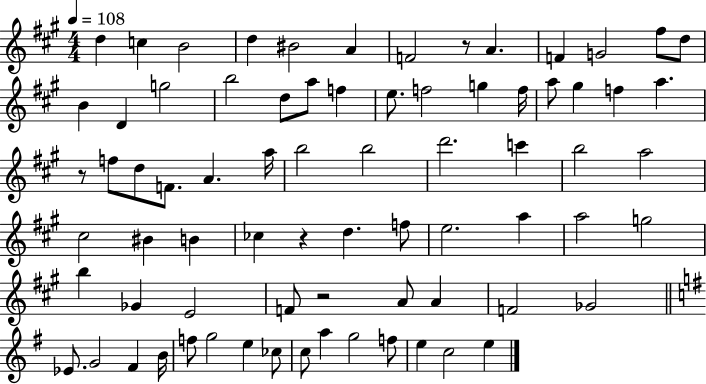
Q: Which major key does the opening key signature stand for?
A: A major